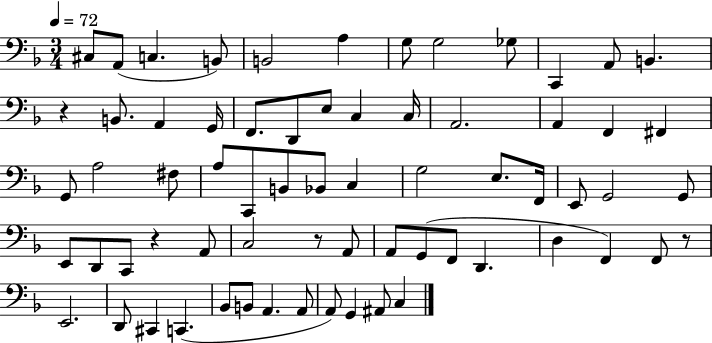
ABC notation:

X:1
T:
M:3/4
L:1/8
Q:1/4=72
K:F clef=bass
^C, (A,, =C,3 =B,,) | =B,,4 A,2 | G, G,4 _G, | C,,2 A,, =B,,3 |
z2 =B,,3/2 A,,2 G,,/2 | F,,3/2 D,, E, C,2 C,/2 | A,,6 | A,,2 F,,2 ^F,,2 |
G,, A,4 ^F, | A, C,, =B,, _B,, C,2 | G,4 E,3/2 F,,/2 | E,, G,,4 G,, |
E,, D,, C,, z2 A,, | C,4 z A,, | A,, (G,, F,, D,,3 | D,2 F,,2) F,, z |
E,,6 | D,, ^C,,2 (=C,,3 | B,, =B,, A,,3 A,, | A,,) G,,2 ^A,, C,2 |]